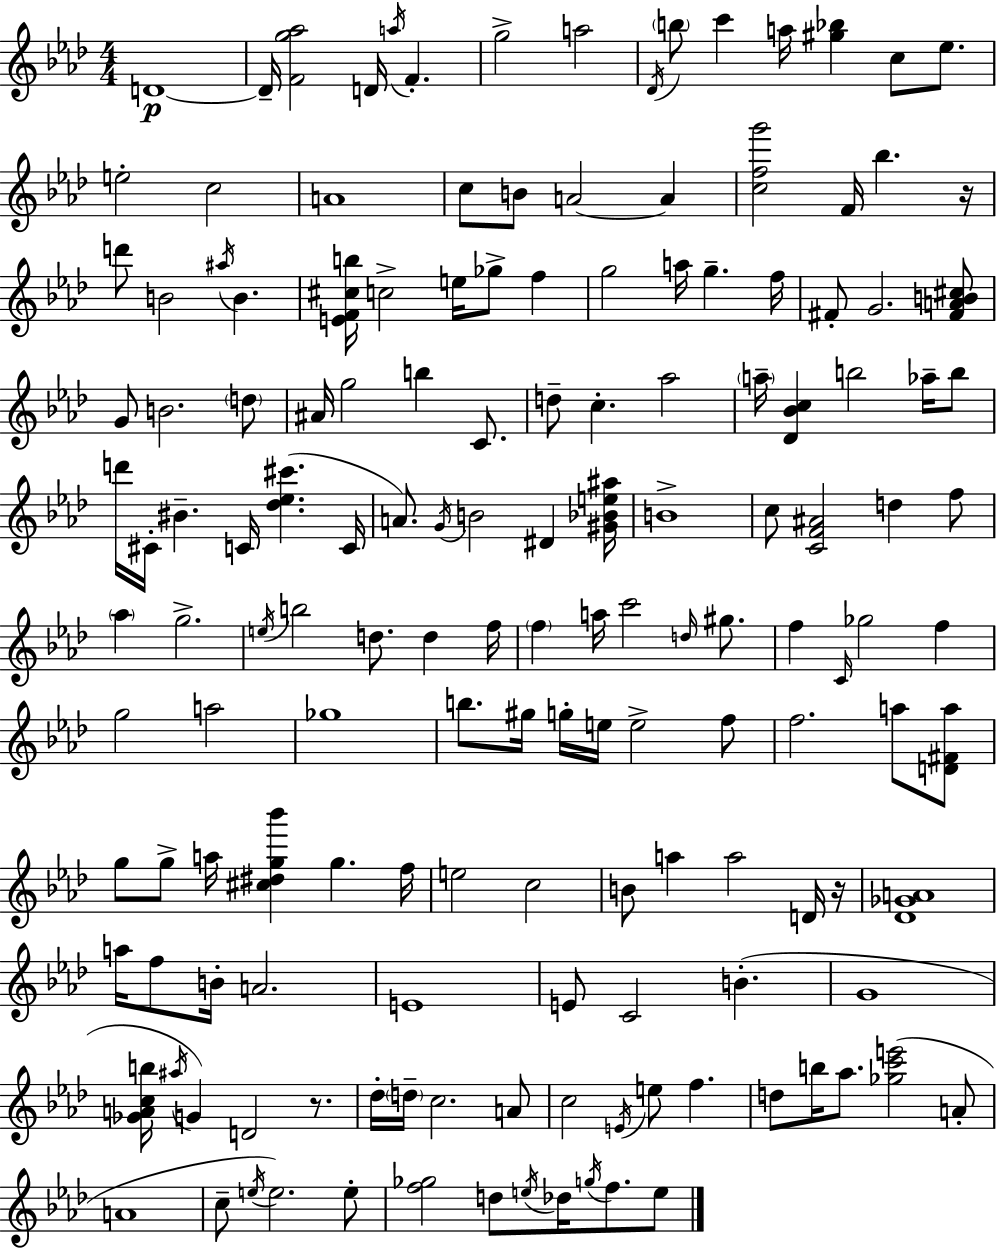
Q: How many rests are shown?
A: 3